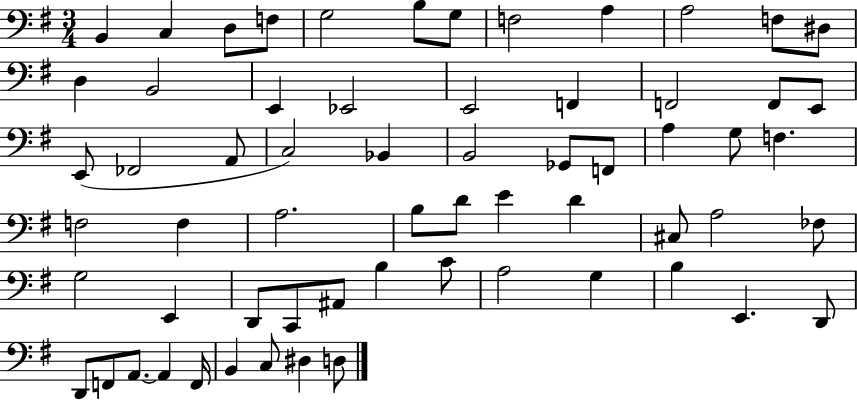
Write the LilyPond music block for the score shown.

{
  \clef bass
  \numericTimeSignature
  \time 3/4
  \key g \major
  b,4 c4 d8 f8 | g2 b8 g8 | f2 a4 | a2 f8 dis8 | \break d4 b,2 | e,4 ees,2 | e,2 f,4 | f,2 f,8 e,8 | \break e,8( fes,2 a,8 | c2) bes,4 | b,2 ges,8 f,8 | a4 g8 f4. | \break f2 f4 | a2. | b8 d'8 e'4 d'4 | cis8 a2 fes8 | \break g2 e,4 | d,8 c,8 ais,8 b4 c'8 | a2 g4 | b4 e,4. d,8 | \break d,8 f,8 a,8.~ a,4 f,16 | b,4 c8 dis4 d8 | \bar "|."
}